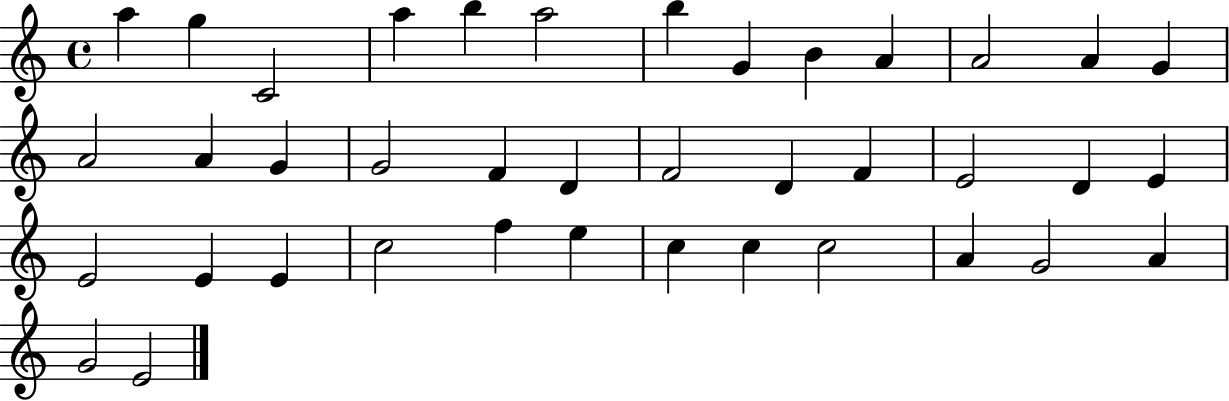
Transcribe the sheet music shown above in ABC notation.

X:1
T:
M:C
L:1/8
K:C
a2 g2 C4 | a2 b2 a4 | b2 G2 B2 A2 | A4 A2 G2 |
A4 A2 G2 | G4 F2 D2 | F4 D2 F2 | E4 D2 E2 |
E4 E2 E2 | c4 f2 e2 | c2 c2 c4 | A2 G4 A2 |
G4 E4 |]